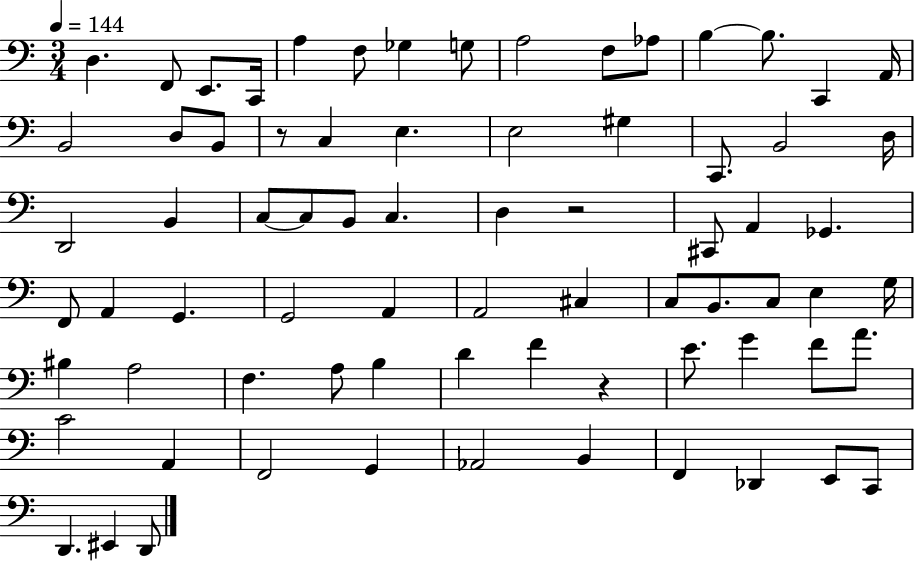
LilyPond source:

{
  \clef bass
  \numericTimeSignature
  \time 3/4
  \key c \major
  \tempo 4 = 144
  d4. f,8 e,8. c,16 | a4 f8 ges4 g8 | a2 f8 aes8 | b4~ b8. c,4 a,16 | \break b,2 d8 b,8 | r8 c4 e4. | e2 gis4 | c,8. b,2 d16 | \break d,2 b,4 | c8~ c8 b,8 c4. | d4 r2 | cis,8 a,4 ges,4. | \break f,8 a,4 g,4. | g,2 a,4 | a,2 cis4 | c8 b,8. c8 e4 g16 | \break bis4 a2 | f4. a8 b4 | d'4 f'4 r4 | e'8. g'4 f'8 a'8. | \break c'2 a,4 | f,2 g,4 | aes,2 b,4 | f,4 des,4 e,8 c,8 | \break d,4. eis,4 d,8 | \bar "|."
}